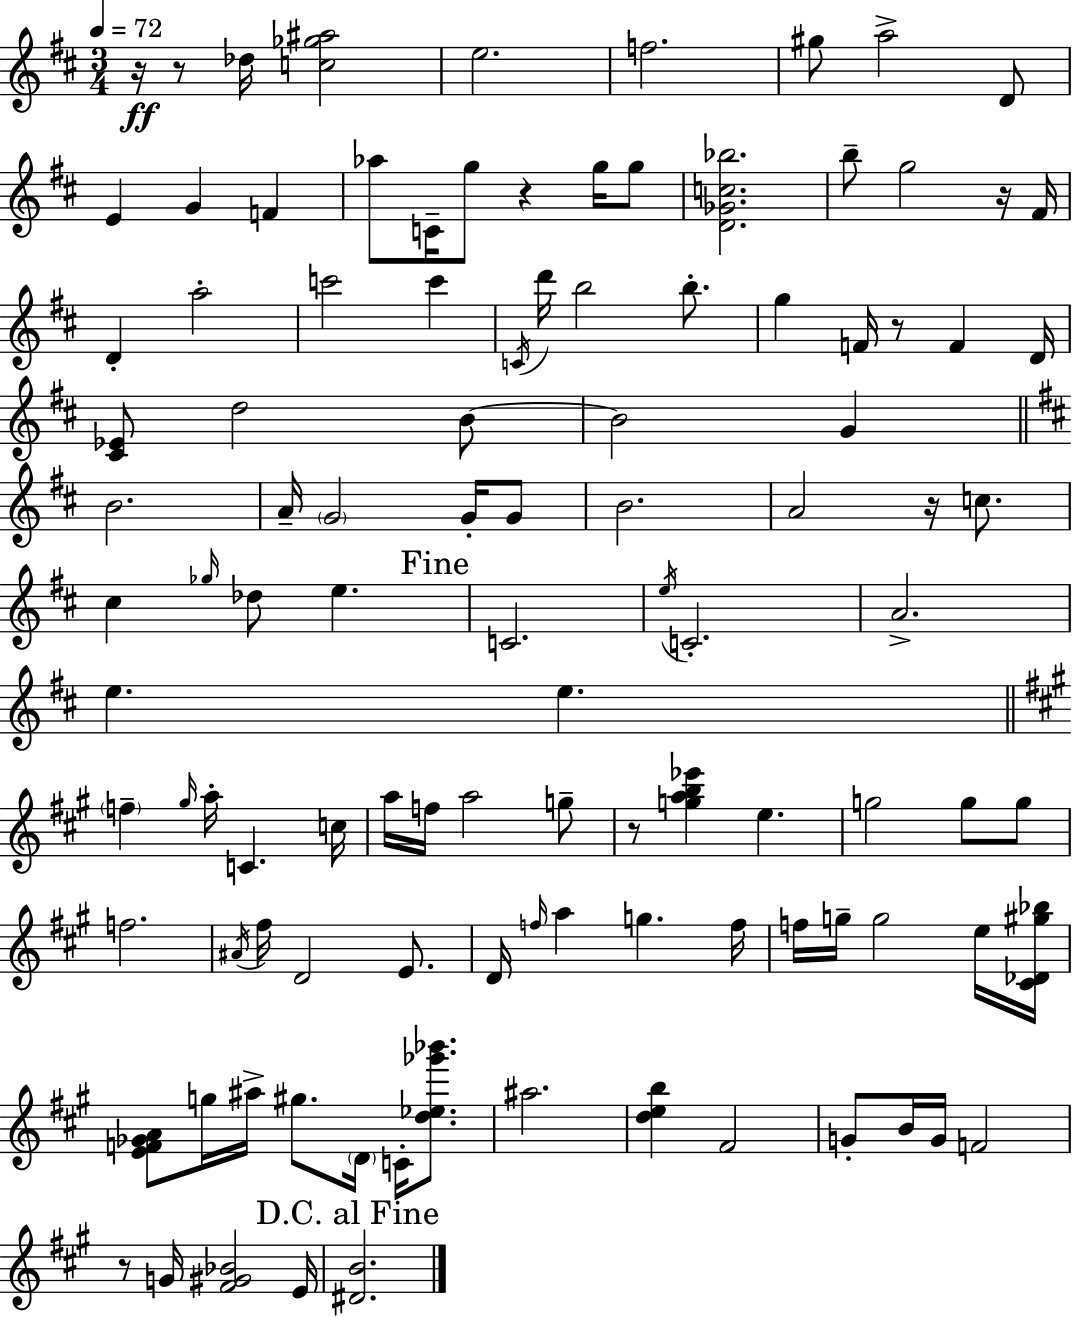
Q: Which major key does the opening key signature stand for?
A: D major